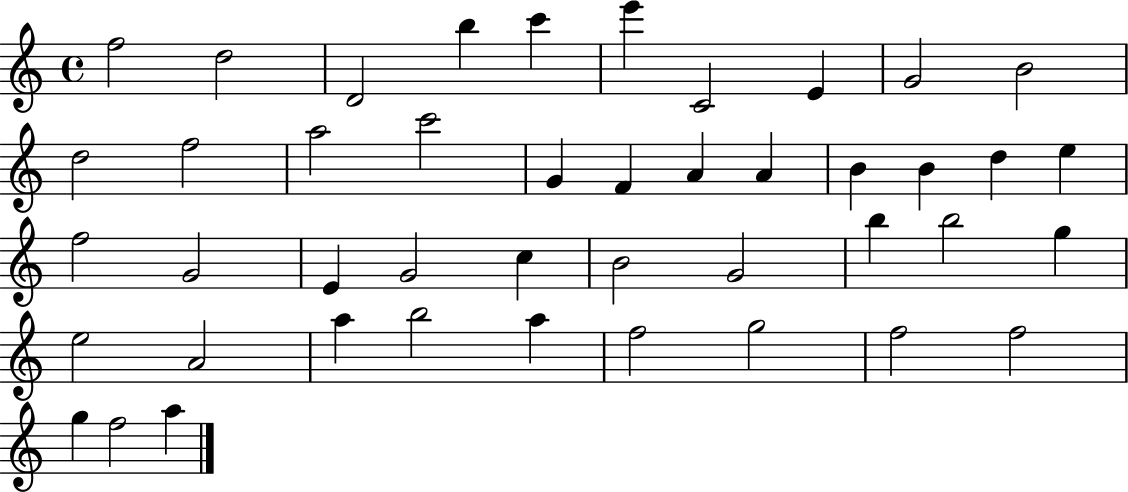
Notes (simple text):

F5/h D5/h D4/h B5/q C6/q E6/q C4/h E4/q G4/h B4/h D5/h F5/h A5/h C6/h G4/q F4/q A4/q A4/q B4/q B4/q D5/q E5/q F5/h G4/h E4/q G4/h C5/q B4/h G4/h B5/q B5/h G5/q E5/h A4/h A5/q B5/h A5/q F5/h G5/h F5/h F5/h G5/q F5/h A5/q